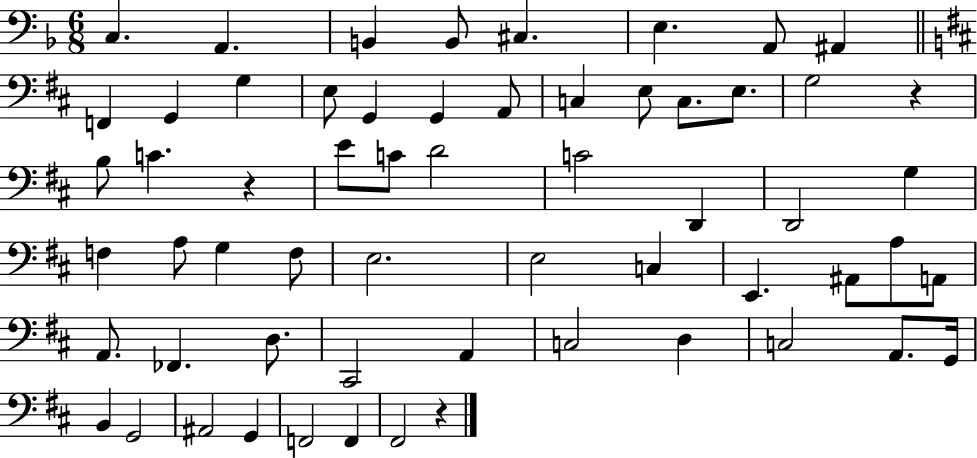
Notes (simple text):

C3/q. A2/q. B2/q B2/e C#3/q. E3/q. A2/e A#2/q F2/q G2/q G3/q E3/e G2/q G2/q A2/e C3/q E3/e C3/e. E3/e. G3/h R/q B3/e C4/q. R/q E4/e C4/e D4/h C4/h D2/q D2/h G3/q F3/q A3/e G3/q F3/e E3/h. E3/h C3/q E2/q. A#2/e A3/e A2/e A2/e. Fb2/q. D3/e. C#2/h A2/q C3/h D3/q C3/h A2/e. G2/s B2/q G2/h A#2/h G2/q F2/h F2/q F#2/h R/q